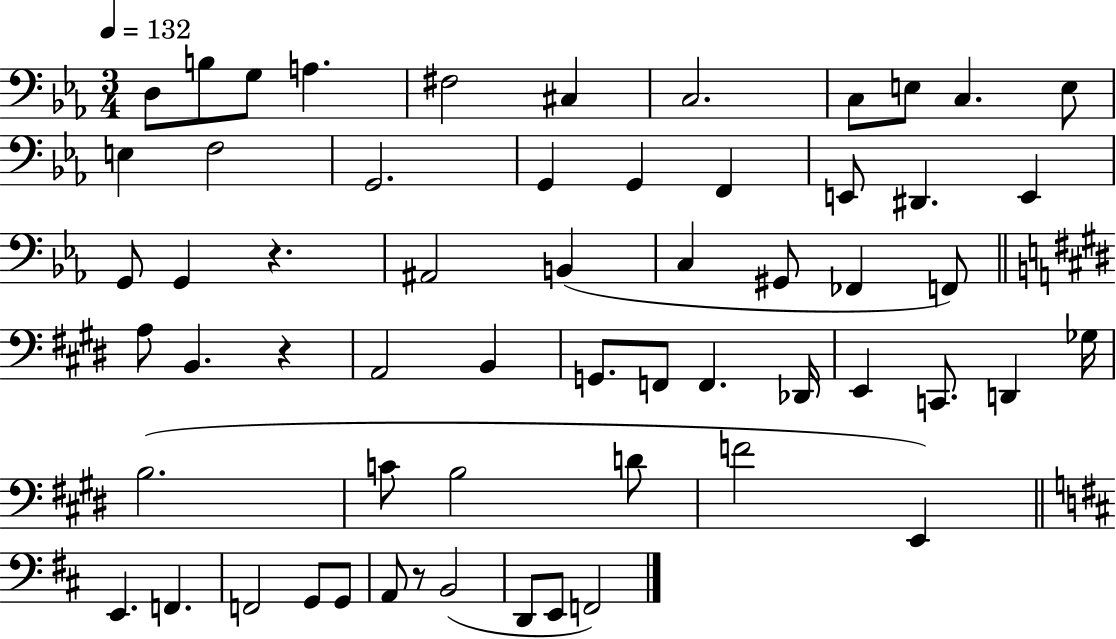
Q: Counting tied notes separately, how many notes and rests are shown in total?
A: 59